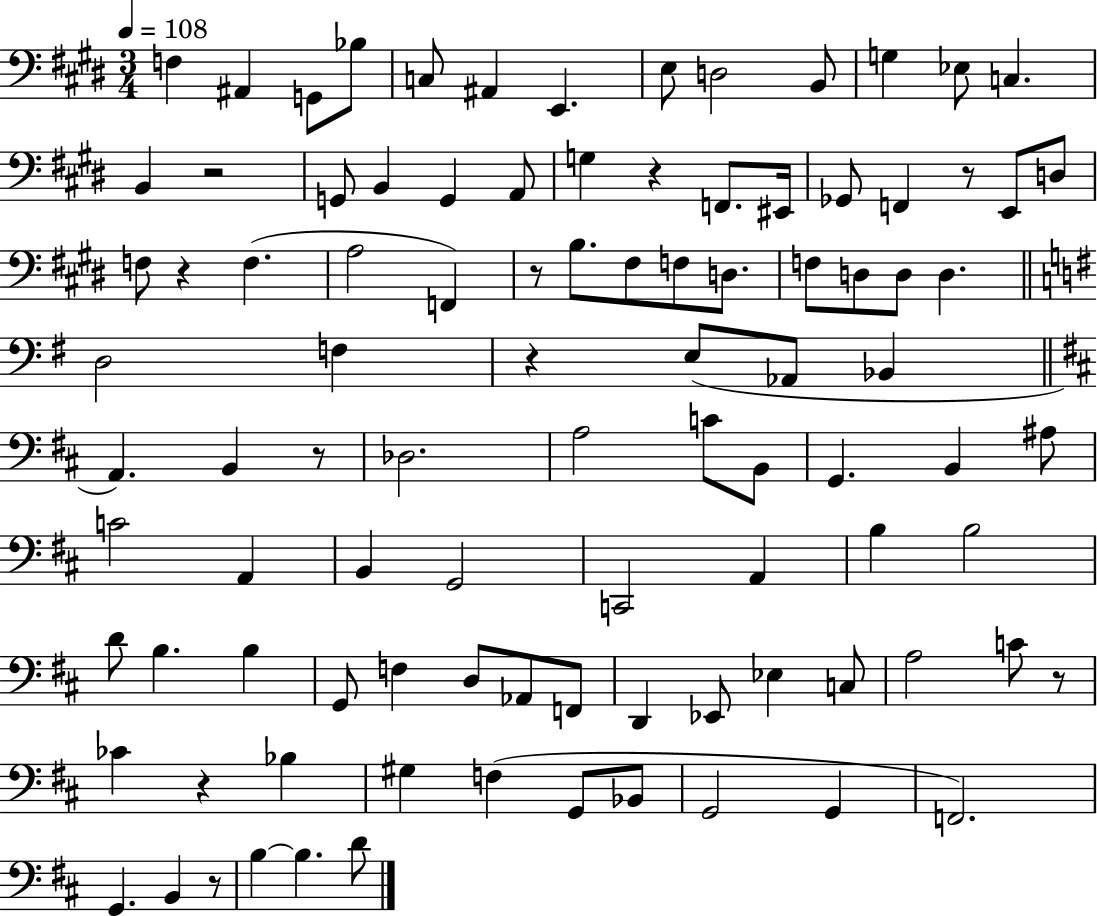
F3/q A#2/q G2/e Bb3/e C3/e A#2/q E2/q. E3/e D3/h B2/e G3/q Eb3/e C3/q. B2/q R/h G2/e B2/q G2/q A2/e G3/q R/q F2/e. E#2/s Gb2/e F2/q R/e E2/e D3/e F3/e R/q F3/q. A3/h F2/q R/e B3/e. F#3/e F3/e D3/e. F3/e D3/e D3/e D3/q. D3/h F3/q R/q E3/e Ab2/e Bb2/q A2/q. B2/q R/e Db3/h. A3/h C4/e B2/e G2/q. B2/q A#3/e C4/h A2/q B2/q G2/h C2/h A2/q B3/q B3/h D4/e B3/q. B3/q G2/e F3/q D3/e Ab2/e F2/e D2/q Eb2/e Eb3/q C3/e A3/h C4/e R/e Cb4/q R/q Bb3/q G#3/q F3/q G2/e Bb2/e G2/h G2/q F2/h. G2/q. B2/q R/e B3/q B3/q. D4/e